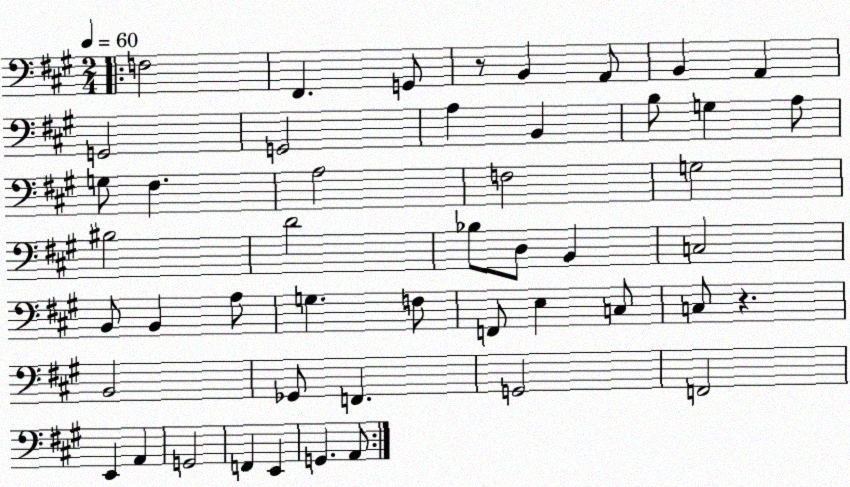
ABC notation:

X:1
T:
M:2/4
L:1/8
Q:1/4=60
K:A clef=bass
|: =F,4 | F,,3 =G,, | z B,,2 A,, | B,,2 A,,2 |
=G,,4 | =G,,4 | A,2 B,,2 | B, =G,2 A, |
=G, F,3 | A,4 | =F,4 | =G,4 |
^B,4 | D4 | _B, D, =B,,2 | =C,4 |
B,, B,,2 A, | =G,3 =F, | =F,, E,2 =C, | =C, z3 |
B,,4 | _G,, =F,,3 | =G,,4 | =F,,4 |
E,,2 A,,2 | =G,,4 | =F,,2 E,,2 | =G,,3 A,, :|